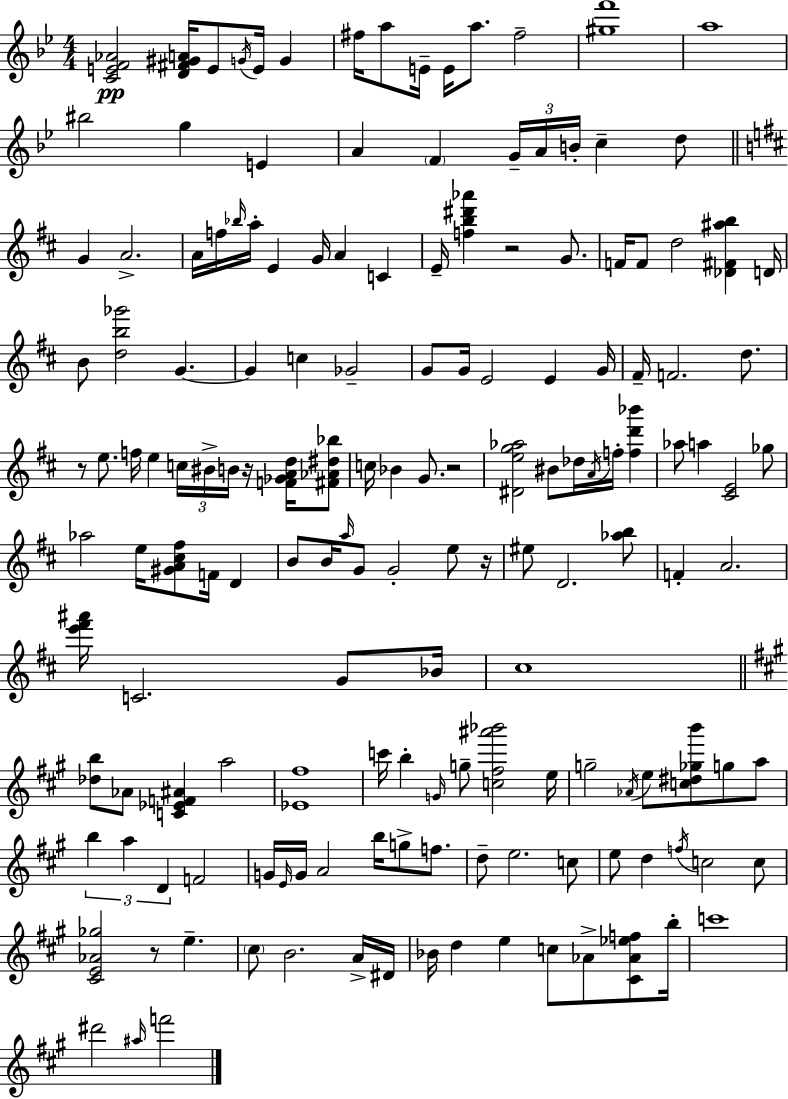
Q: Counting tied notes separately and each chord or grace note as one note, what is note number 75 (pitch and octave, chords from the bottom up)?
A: A5